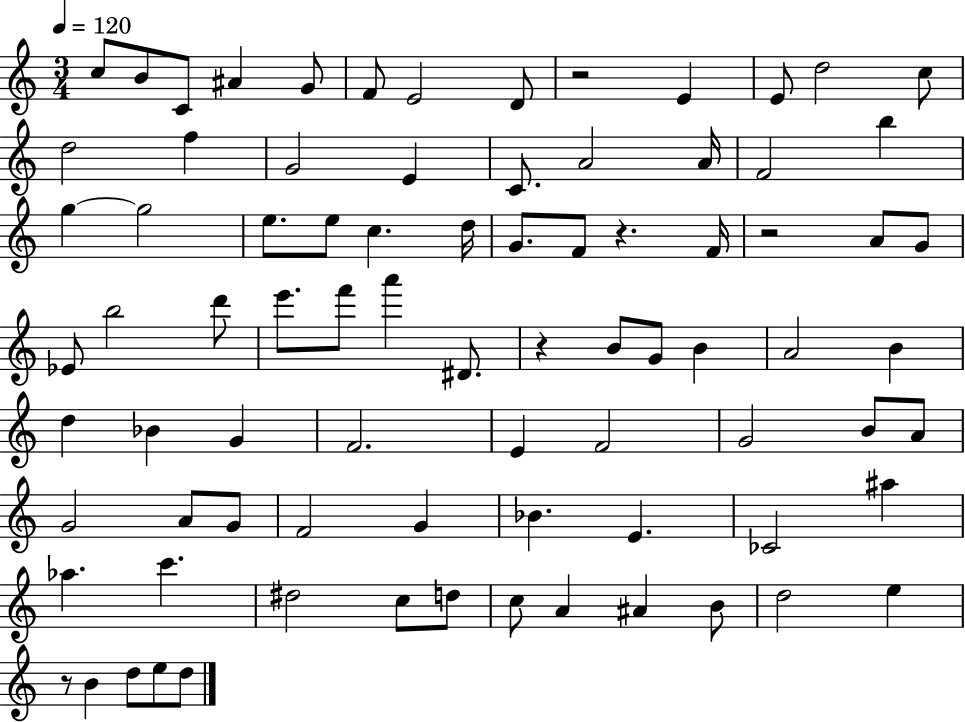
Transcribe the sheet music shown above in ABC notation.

X:1
T:
M:3/4
L:1/8
Q:1/4=120
K:C
c B C ^A2 G | F E4 D | z4 E2 | E d4 c |
d4 f2 | G4 E2 | C3/2 A4 A/2 | F4 b2 |
g2- g4 | e3/2 e c3 d/2 | G3/2 F z3 F/2 | z4 A G |
_E b4 d' | e'3/2 f' a'2 ^D3/2 | z2 B G B2 | A4 B2 |
d2 _B2 G2 | F6 | E2 F4 | G4 B A |
G4 A G | F4 G2 | _B3 E3 | _C4 ^a2 |
_a3 c'3 | ^d4 c =d | c A2 ^A2 B | d4 e2 |
z B2 d e d |]